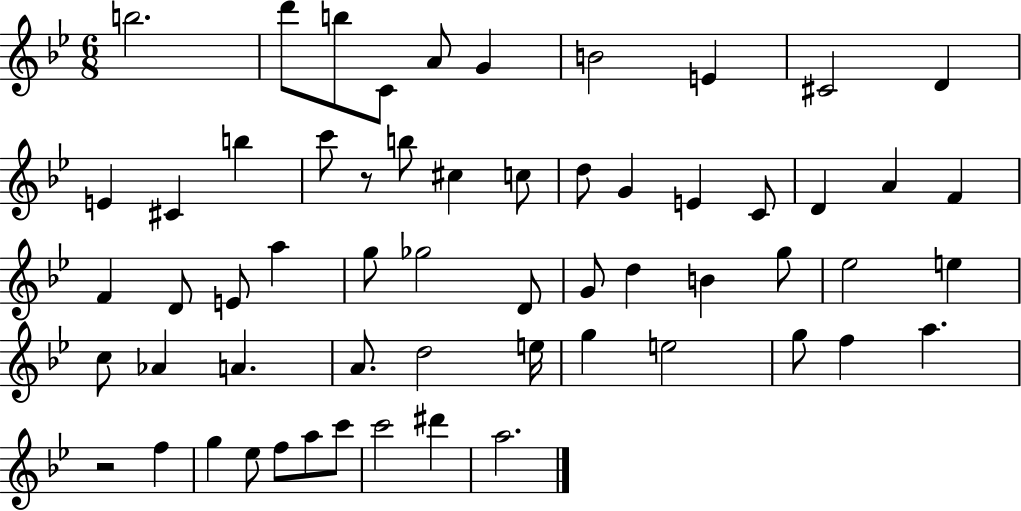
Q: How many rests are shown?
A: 2